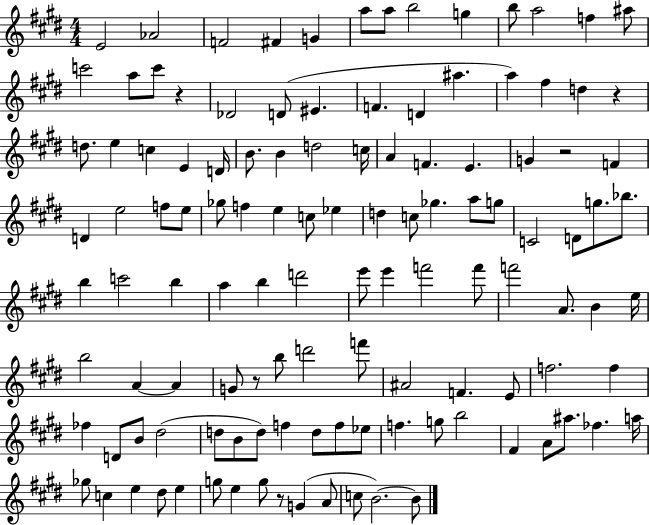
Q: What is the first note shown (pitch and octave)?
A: E4